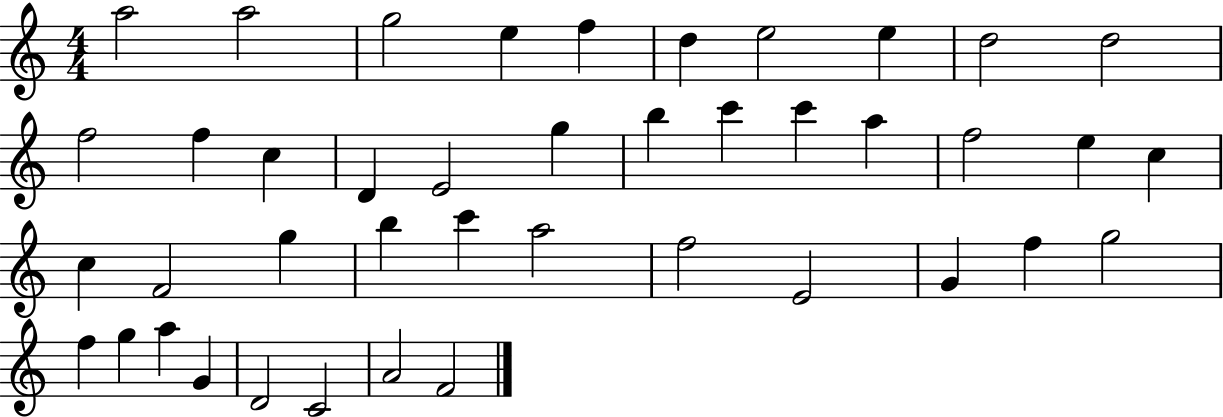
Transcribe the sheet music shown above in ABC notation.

X:1
T:
M:4/4
L:1/8
K:C
a4 a4 | g4 e2 f2 | d2 e4 e2 | d4 d4 |
f4 f2 c2 | D2 E4 g2 | b2 c'2 c'2 a2 | f4 e2 c2 |
c2 F4 g2 | b2 c'2 a4 | f4 E4 | G2 f2 g4 |
f2 g2 a2 G2 | D4 C4 | A4 F4 |]